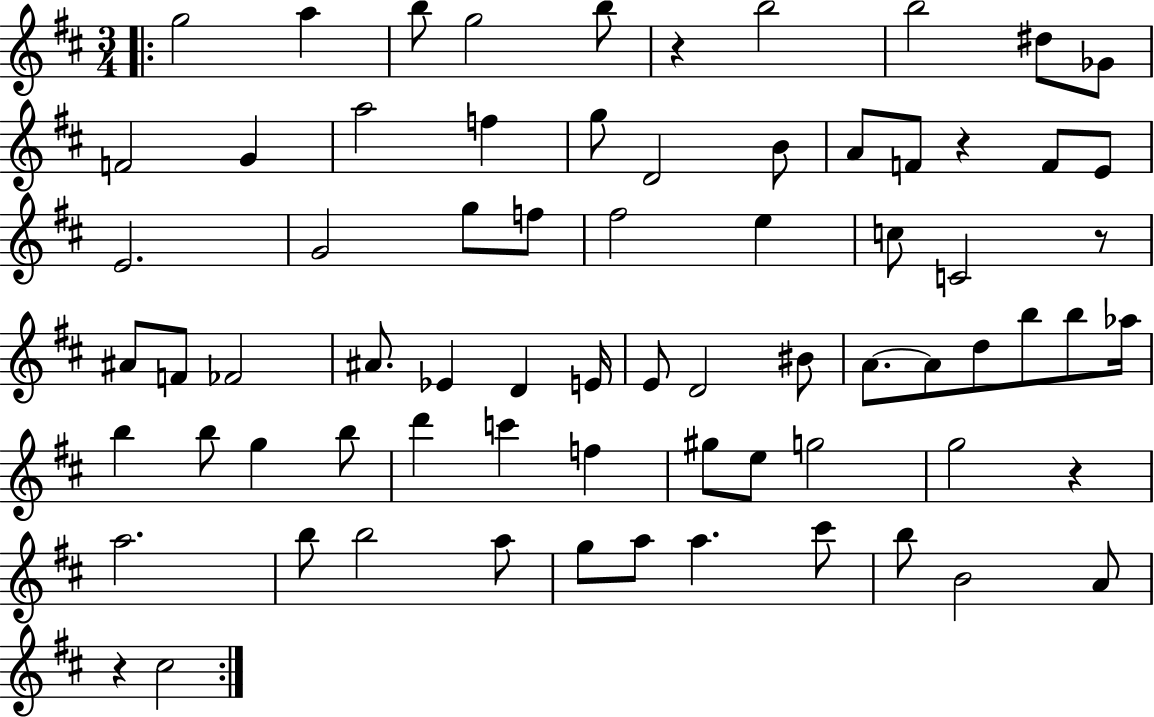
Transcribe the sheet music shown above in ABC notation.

X:1
T:
M:3/4
L:1/8
K:D
|: g4 a2 | b g4 b | z2 b4 | b4 ^d _G |
=F4 G2 | a4 =f2 | g D4 B | A =F z2 =F E |
E6 | G4 g =f | f4 e2 | =c =C4 z |
^A =F _F4 | ^A3/2 _E2 D2 =E/2 | E D4 ^B | A3/2- A d b b _a/2 |
b2 b g2 b | d'2 =c'2 =f2 | ^g e =g4 | g4 z2 |
a6 | b b4 a | g a a3 c' | b B4 A |
z2 c4 :|